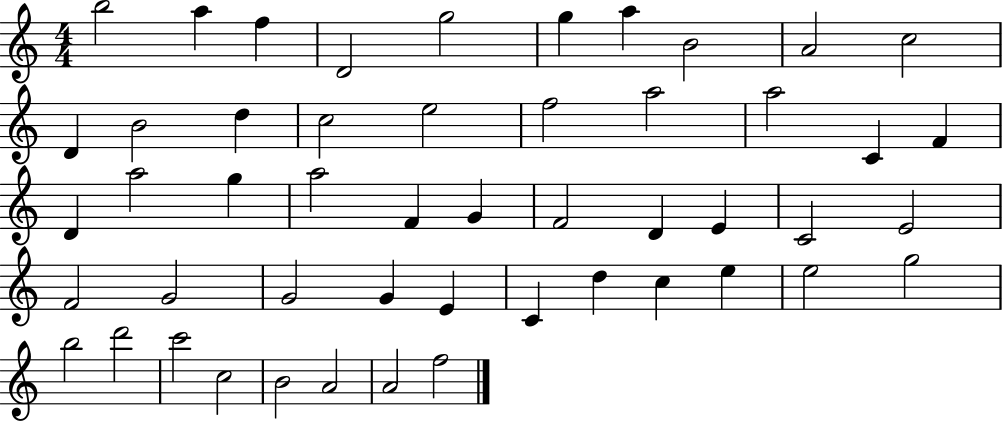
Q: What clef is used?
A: treble